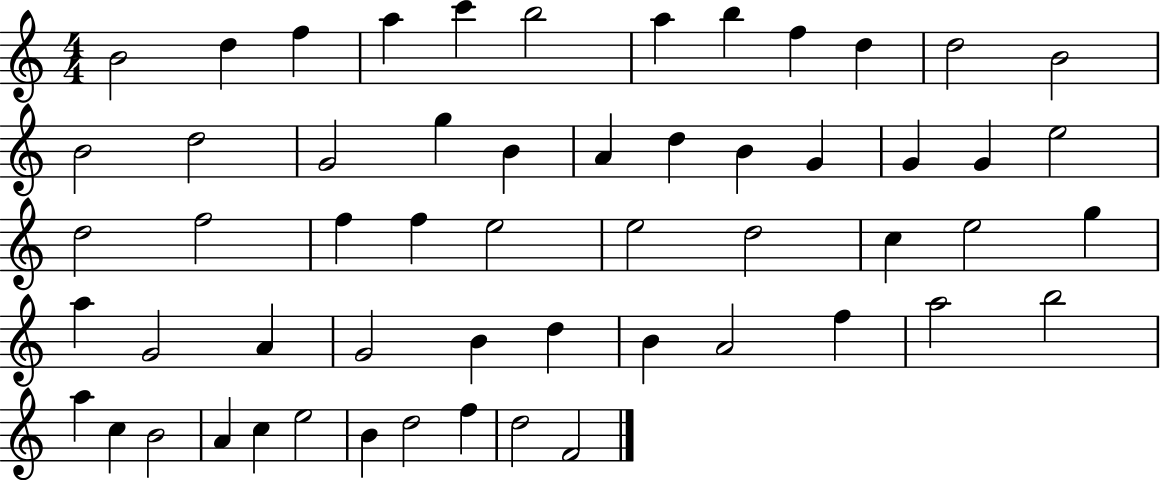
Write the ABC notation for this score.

X:1
T:
M:4/4
L:1/8
K:C
B4 d2 f2 | a2 c'2 b4 | a2 b2 f2 d2 | d4 B4 |
B4 d4 | G4 g2 B2 | A2 d2 B2 G2 | G2 G2 e4 |
d4 f4 | f2 f2 e4 | e4 d4 | c2 e4 g2 |
a2 G4 A2 | G4 B2 d2 | B2 A4 f2 | a4 b4 |
a2 c2 B4 | A2 c2 e4 | B2 d4 f2 | d4 F4 |]